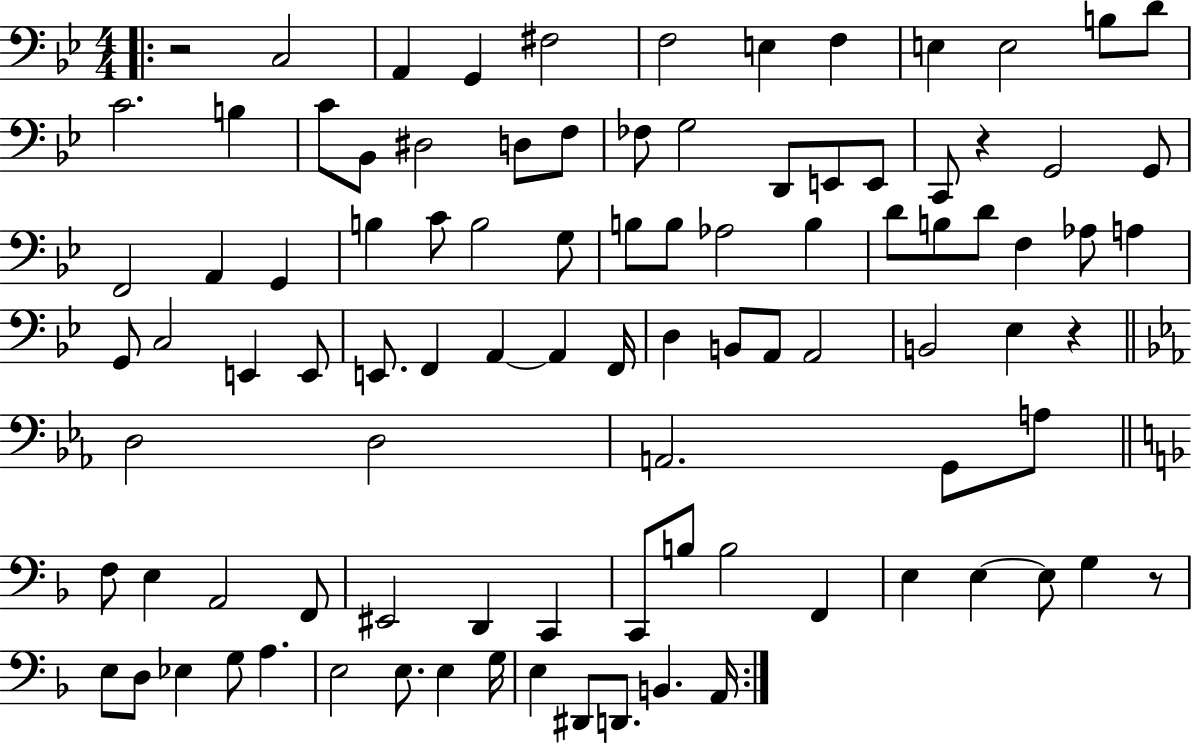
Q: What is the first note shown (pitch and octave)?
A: C3